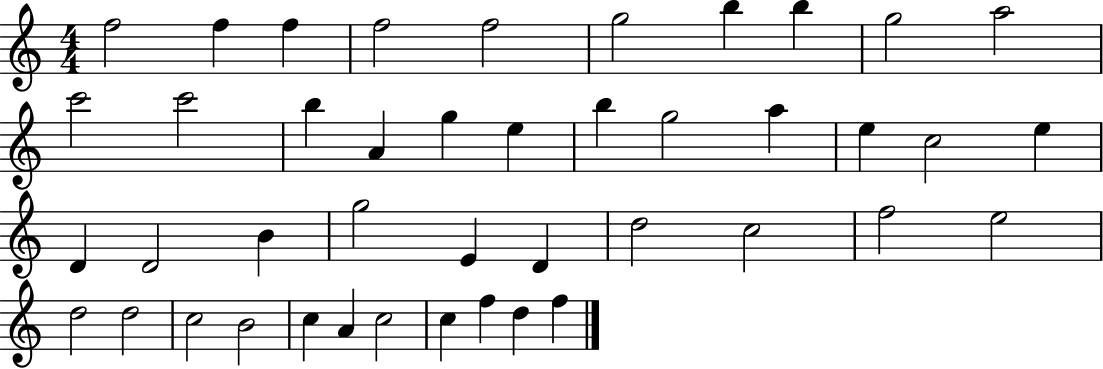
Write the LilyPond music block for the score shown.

{
  \clef treble
  \numericTimeSignature
  \time 4/4
  \key c \major
  f''2 f''4 f''4 | f''2 f''2 | g''2 b''4 b''4 | g''2 a''2 | \break c'''2 c'''2 | b''4 a'4 g''4 e''4 | b''4 g''2 a''4 | e''4 c''2 e''4 | \break d'4 d'2 b'4 | g''2 e'4 d'4 | d''2 c''2 | f''2 e''2 | \break d''2 d''2 | c''2 b'2 | c''4 a'4 c''2 | c''4 f''4 d''4 f''4 | \break \bar "|."
}